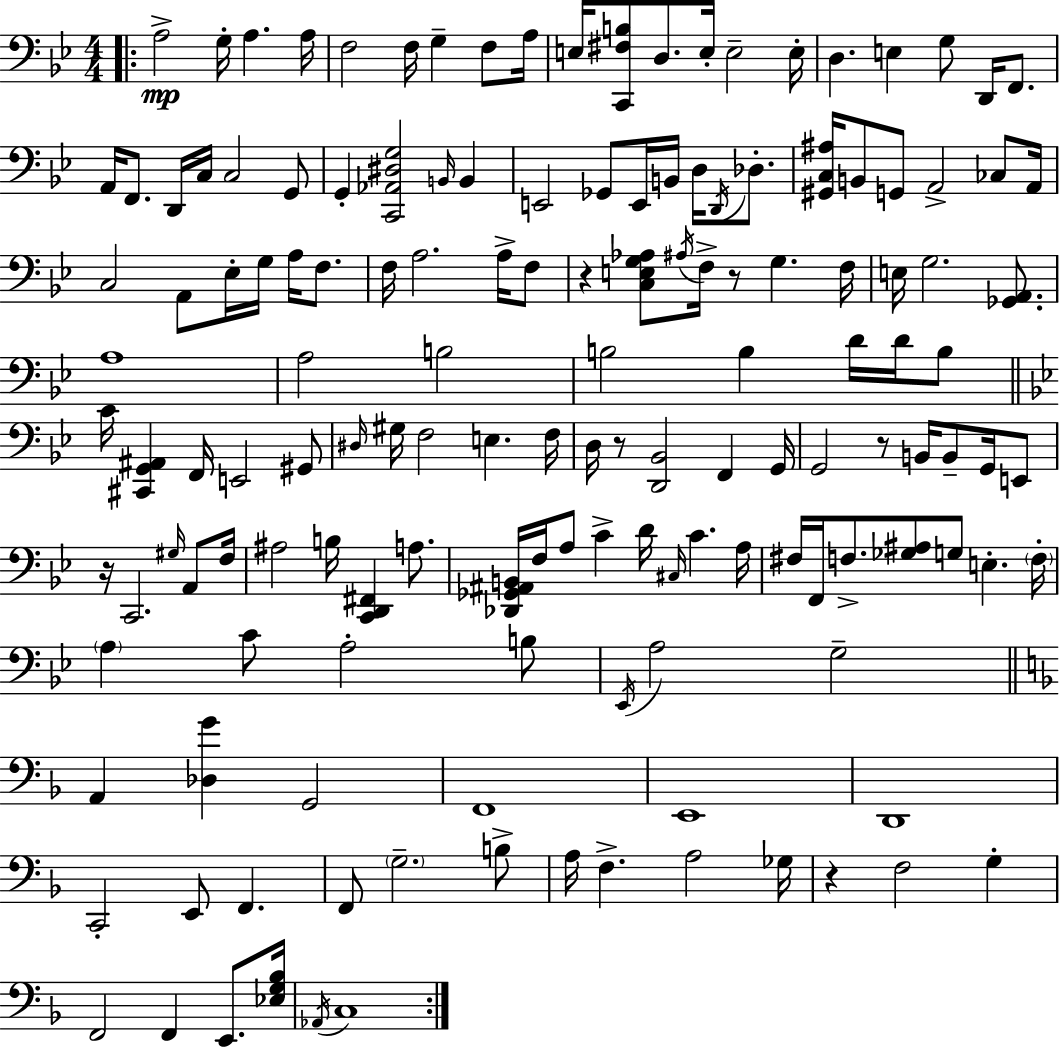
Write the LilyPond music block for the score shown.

{
  \clef bass
  \numericTimeSignature
  \time 4/4
  \key g \minor
  \repeat volta 2 { \bar ".|:" a2->\mp g16-. a4. a16 | f2 f16 g4-- f8 a16 | e16 <c, fis b>8 d8. e16-. e2-- e16-. | d4. e4 g8 d,16 f,8. | \break a,16 f,8. d,16 c16 c2 g,8 | g,4-. <c, aes, dis g>2 \grace { b,16 } b,4 | e,2 ges,8 e,16 b,16 d16 \acciaccatura { d,16 } des8.-. | <gis, c ais>16 b,8 g,8 a,2-> ces8 a,16 | \break c2 a,8 ees16-. g16 a16 f8. | f16 a2. a16-> f8 | r4 <c e g aes>8 \acciaccatura { ais16 } f16-> r8 g4. f16 | e16 g2. <ges, a,>8. | \break a1 | a2 b2 | b2 b4 d'16 d'16 b8 | \bar "||" \break \key bes \major c'16 <cis, g, ais,>4 f,16 e,2 gis,8 | \grace { dis16 } gis16 f2 e4. f16 | d16 r8 <d, bes,>2 f,4 g,16 | g,2 r8 b,16 b,8-- g,16 e,8 | \break r16 c,2. \grace { gis16 } a,8 f16 | ais2 b16 <c, d, fis,>4 a8. | <des, ges, ais, b,>16 f16 a8 c'4-> d'16 \grace { cis16 } c'4. a16 | fis16 f,16 f8.-> <ges ais>8 g8 e4.-. \parenthesize f16-. | \break \parenthesize a4 c'8 a2-. b8 | \acciaccatura { ees,16 } a2 g2-- | \bar "||" \break \key f \major a,4 <des g'>4 g,2 | f,1 | e,1 | d,1 | \break c,2-. e,8 f,4. | f,8 \parenthesize g2.-- b8-> | a16 f4.-> a2 ges16 | r4 f2 g4-. | \break f,2 f,4 e,8. <ees g bes>16 | \acciaccatura { aes,16 } c1 | }
}